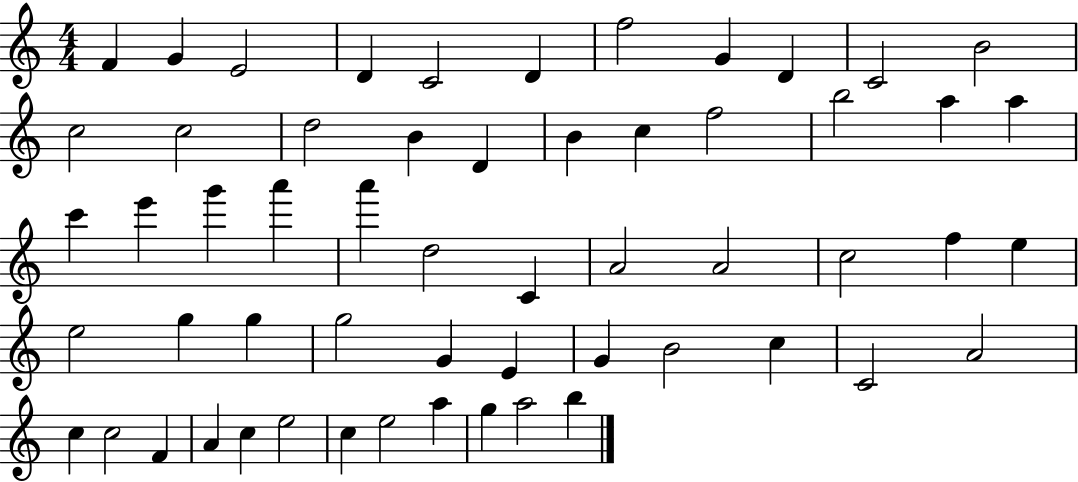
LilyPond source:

{
  \clef treble
  \numericTimeSignature
  \time 4/4
  \key c \major
  f'4 g'4 e'2 | d'4 c'2 d'4 | f''2 g'4 d'4 | c'2 b'2 | \break c''2 c''2 | d''2 b'4 d'4 | b'4 c''4 f''2 | b''2 a''4 a''4 | \break c'''4 e'''4 g'''4 a'''4 | a'''4 d''2 c'4 | a'2 a'2 | c''2 f''4 e''4 | \break e''2 g''4 g''4 | g''2 g'4 e'4 | g'4 b'2 c''4 | c'2 a'2 | \break c''4 c''2 f'4 | a'4 c''4 e''2 | c''4 e''2 a''4 | g''4 a''2 b''4 | \break \bar "|."
}